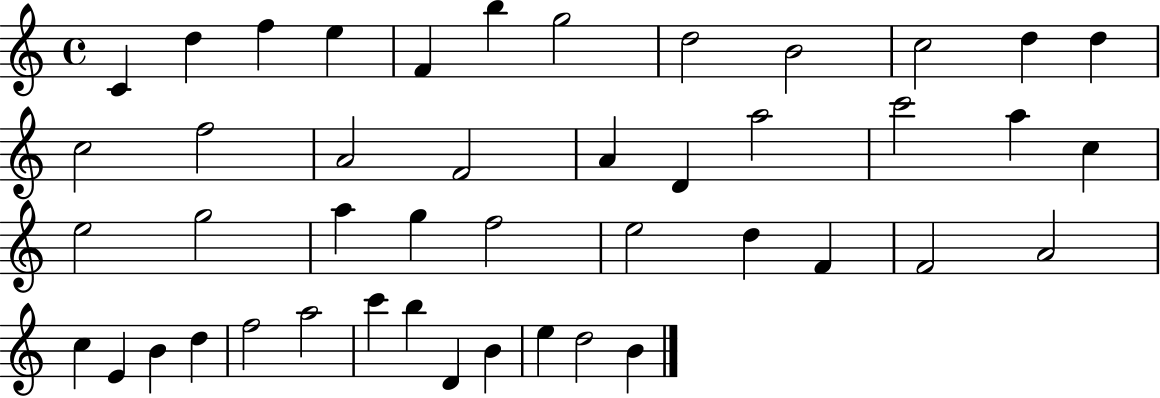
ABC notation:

X:1
T:
M:C
L:1/8
K:C
C2 d2 f2 e2 | F2 b2 g4 | d4 B4 | c4 d2 d2 |
c4 f4 | A4 F4 | A2 D2 a4 | c'4 a2 c2 |
e4 g4 | a2 g2 f4 | e4 d2 F2 | F4 A4 |
c2 E2 B2 d2 | f4 a4 | c'2 b2 D2 B2 | e2 d4 B2 |]